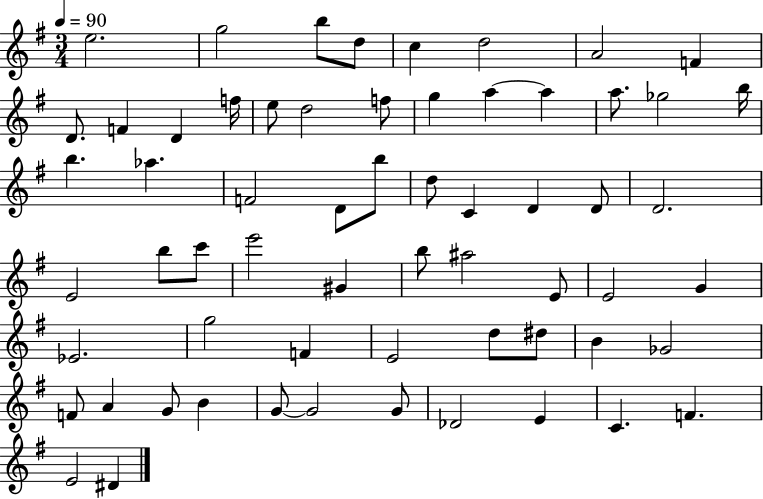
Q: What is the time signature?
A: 3/4